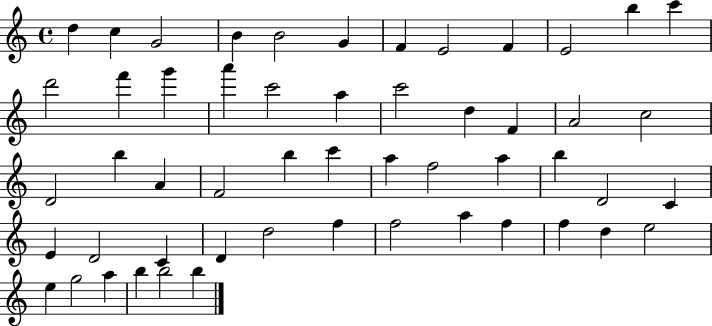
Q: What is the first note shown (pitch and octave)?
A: D5